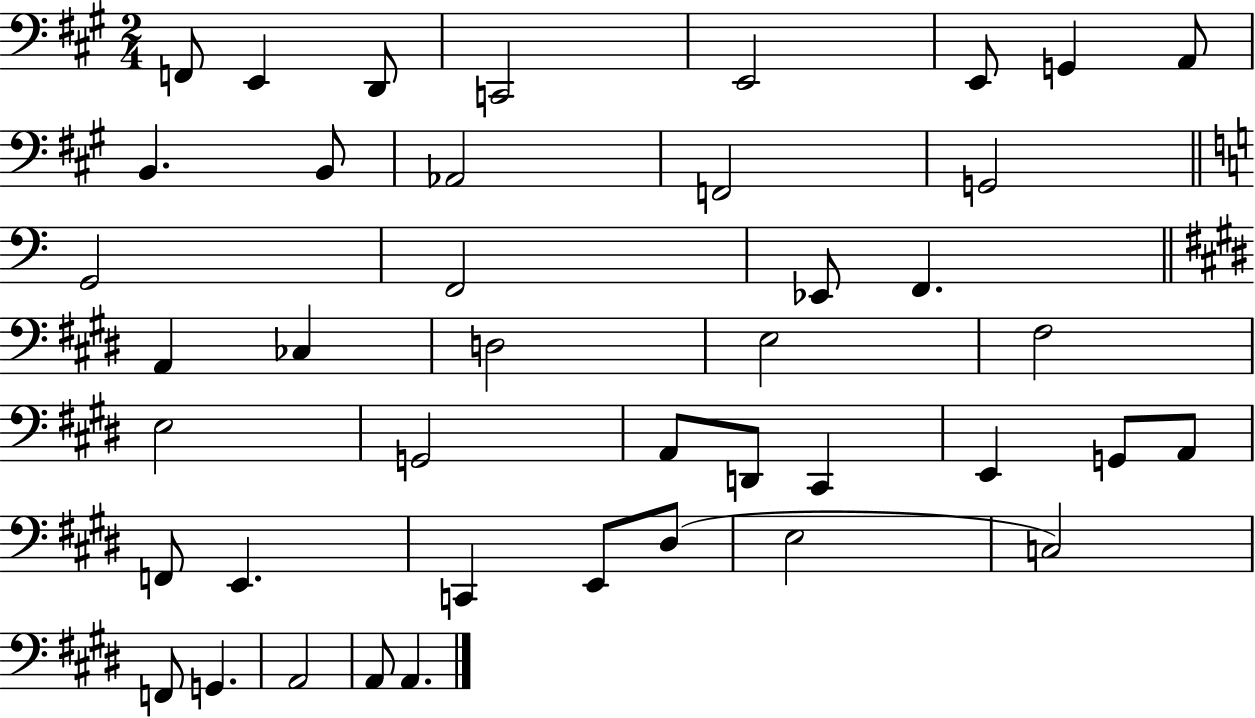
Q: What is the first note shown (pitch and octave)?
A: F2